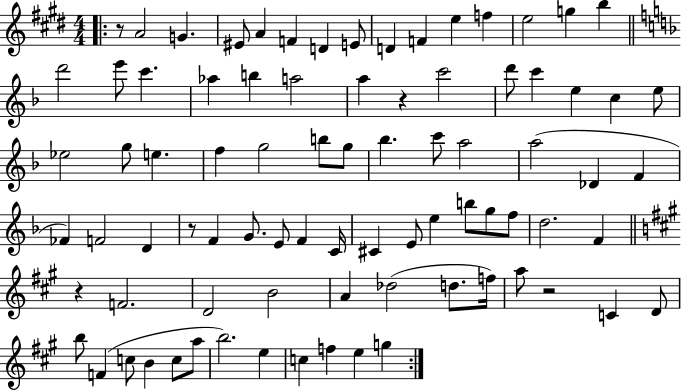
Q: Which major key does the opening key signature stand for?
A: E major